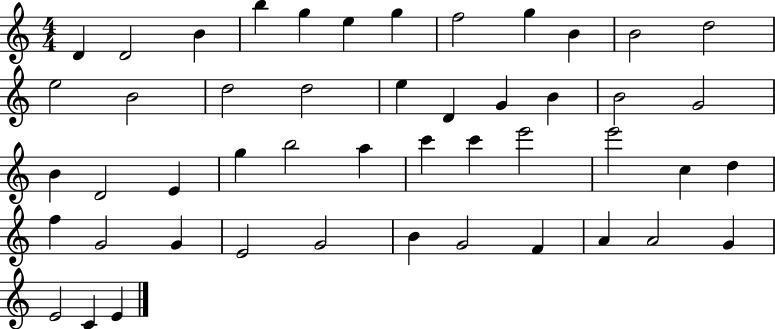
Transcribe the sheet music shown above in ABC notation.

X:1
T:
M:4/4
L:1/8
K:C
D2 D4 B2 | b2 g2 e2 g2 | f4 g2 B2 | B4 d4 |
e4 B4 | d4 d4 | e2 D2 G2 B2 | B4 G4 |
B2 D4 E2 | g2 b4 a2 | c'2 c'2 e'4 | e'4 c2 d2 |
f2 G4 G2 | E4 G4 | B2 G4 F2 | A2 A4 G2 |
E4 C2 E2 |]